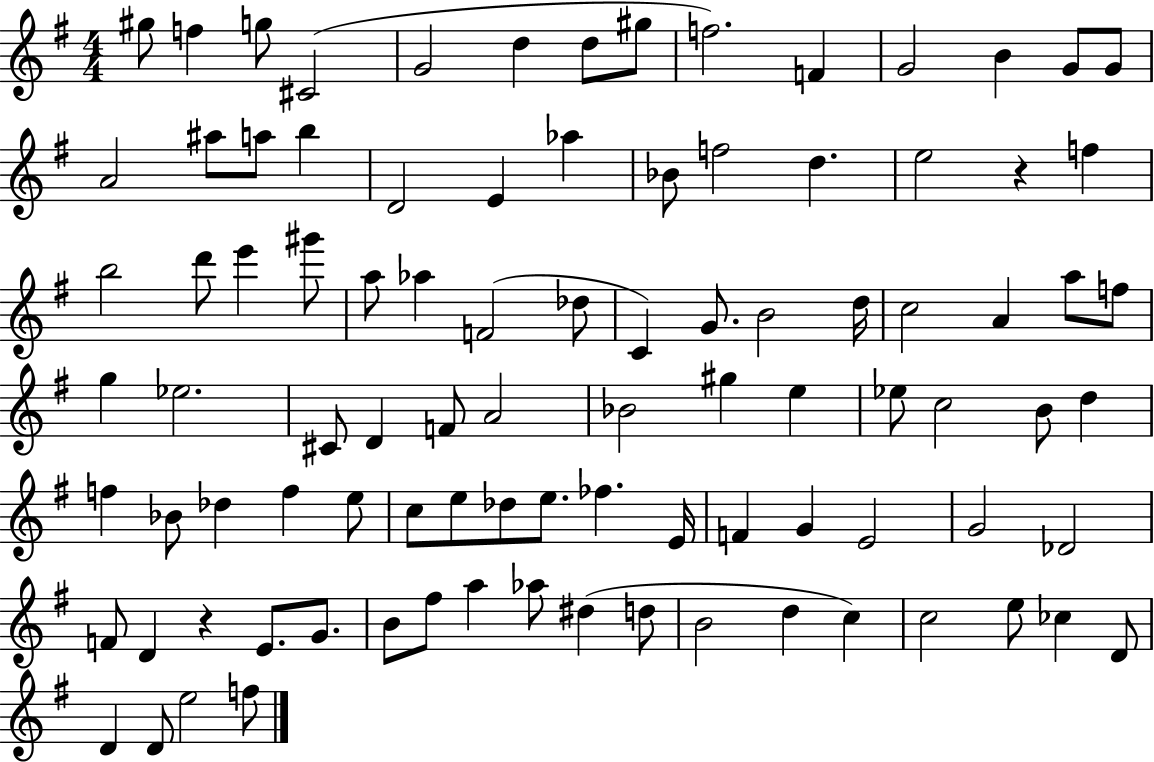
X:1
T:
M:4/4
L:1/8
K:G
^g =f2 =g (^C4 | G4 d2 d ^g | =f6) =F2 | G4 B2 G G |
A4 ^a =a b2 | D4 E2 _a2 | _B =f4 d3 | e4 z2 =f2 |
b4 d' e'2 ^g' | a _a2 (=F4 _d | C2) G3/2 B4 d/2 | c4 A2 a =f |
g2 _e6 | ^C D2 =F A4 | _B4 ^g2 e2 | _e c4 B d2 |
=f2 _B _d2 =f2 e | c e _d e3/2 _f3 E/2 | =F2 G2 E4 | G4 _D4 |
=F D2 z2 E3/2 G3/2 | B f a2 _a (^d2 =d | B4 d2 c2) | c4 e _c2 D |
D2 D e4 =f |]